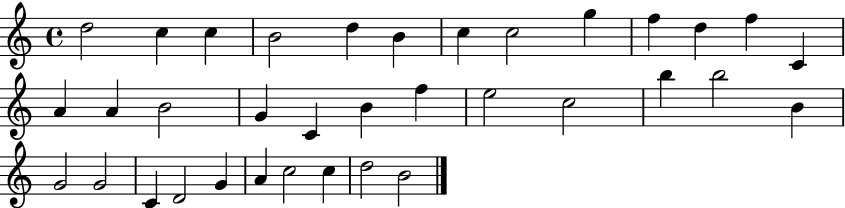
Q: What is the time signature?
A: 4/4